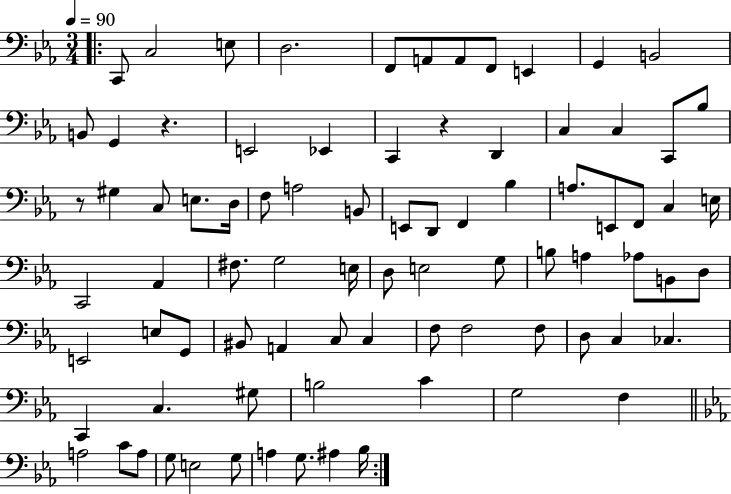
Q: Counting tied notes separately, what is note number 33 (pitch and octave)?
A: A3